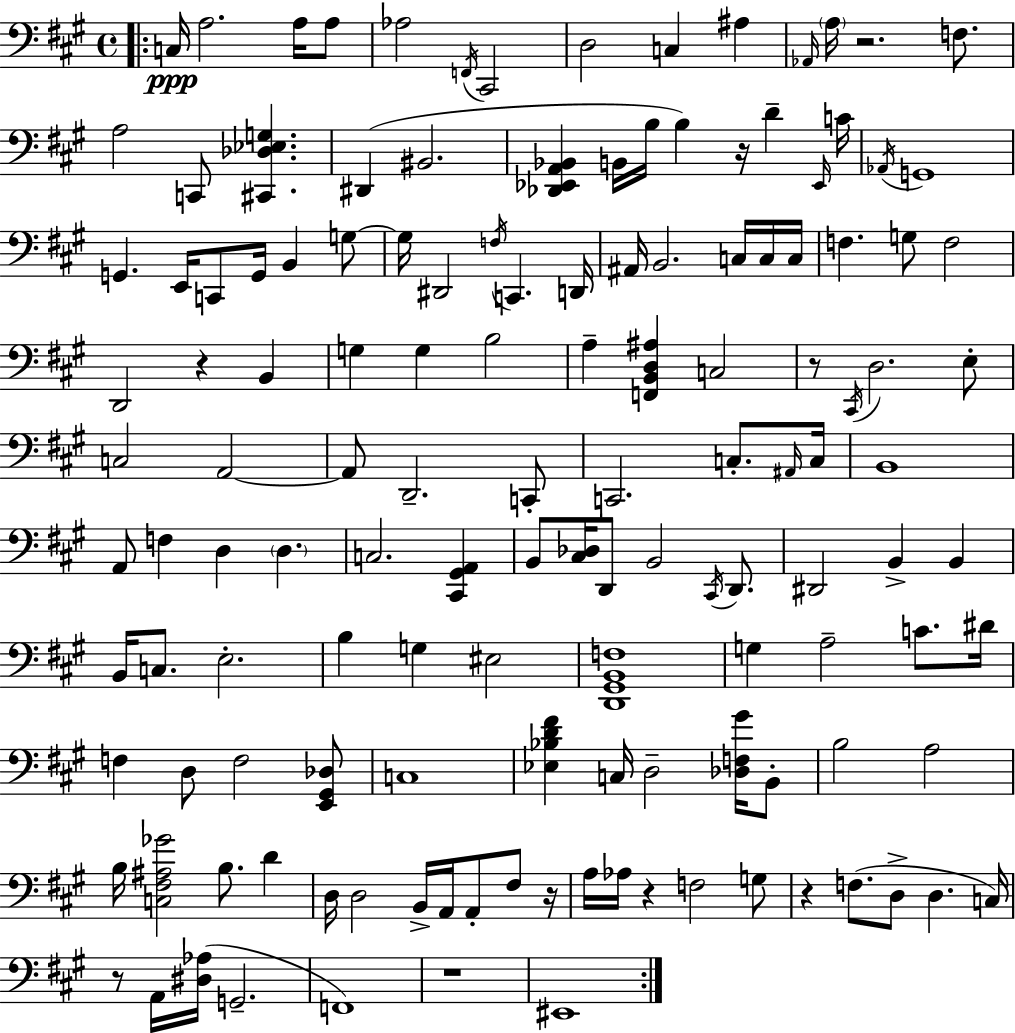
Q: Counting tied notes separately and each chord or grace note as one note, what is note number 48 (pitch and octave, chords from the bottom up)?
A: B2